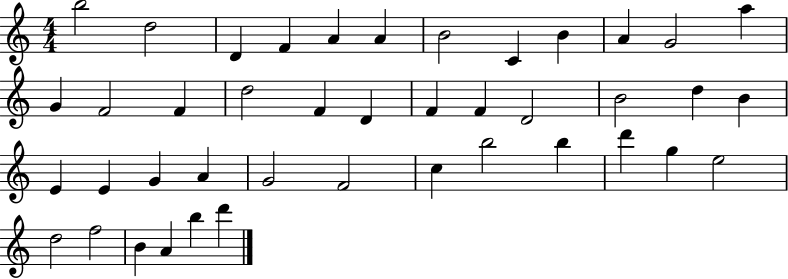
{
  \clef treble
  \numericTimeSignature
  \time 4/4
  \key c \major
  b''2 d''2 | d'4 f'4 a'4 a'4 | b'2 c'4 b'4 | a'4 g'2 a''4 | \break g'4 f'2 f'4 | d''2 f'4 d'4 | f'4 f'4 d'2 | b'2 d''4 b'4 | \break e'4 e'4 g'4 a'4 | g'2 f'2 | c''4 b''2 b''4 | d'''4 g''4 e''2 | \break d''2 f''2 | b'4 a'4 b''4 d'''4 | \bar "|."
}